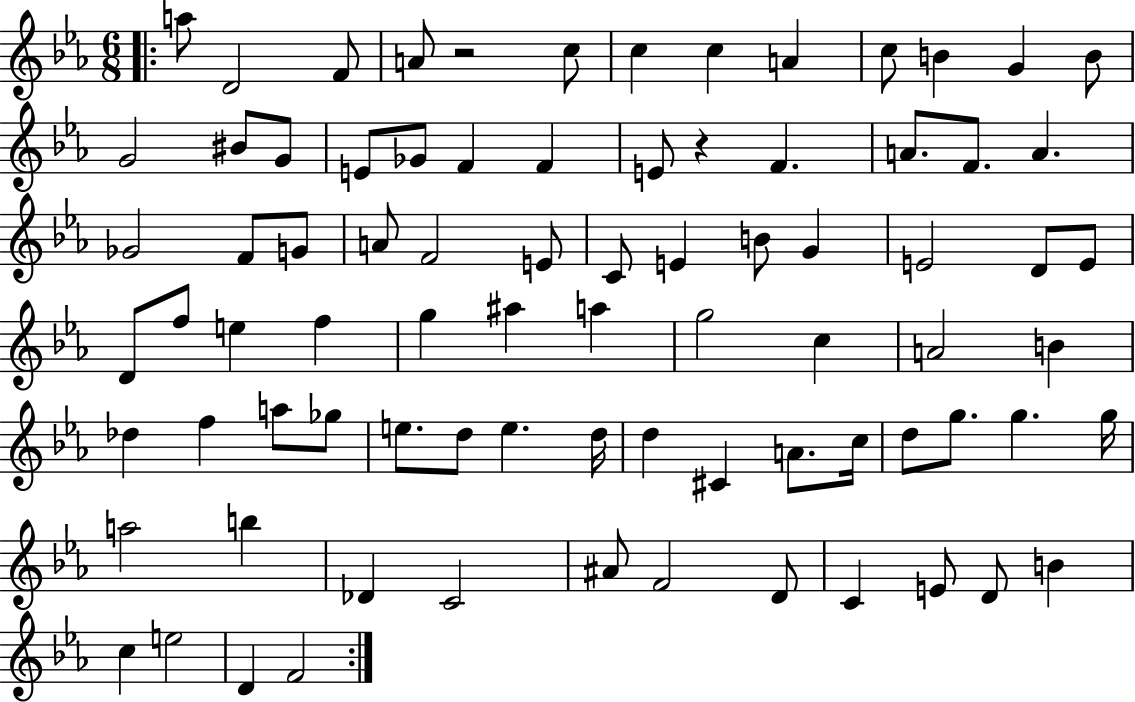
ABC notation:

X:1
T:
M:6/8
L:1/8
K:Eb
|: =a D4 F | =A z4 c | c2 c2 =A2 | c =B2 G2 =B |
G4 ^B G | =E _G F2 F2 | =E z2 F3 | =A3/2 F3/2 =A3 |
_G4 F =G | =A F4 =E | C =E2 =B G2 | =E4 D =E |
D f =e2 f2 | g2 ^a2 =a2 | g4 c2 | =A4 =B2 |
_d2 f2 =a _g | =e3/2 d =e3 d/2 | d2 ^C2 =A3/2 =c/2 | d g3/2 g3 g/2 |
=a4 =b2 | _D2 C4 | ^A F4 D | C2 =E D =B2 |
c2 =e4 | D2 F4 :|